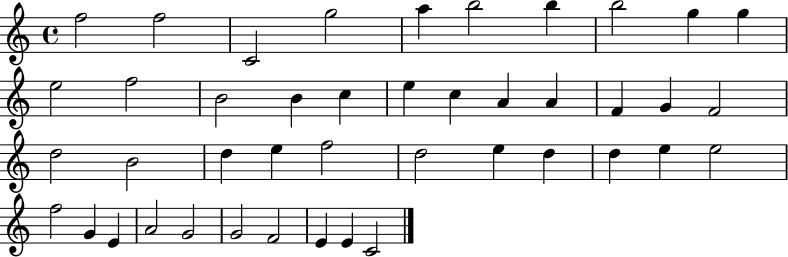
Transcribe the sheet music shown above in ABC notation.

X:1
T:
M:C
L:1/8
K:C
f4 f4 | C4 g4 | a2 b4 b2 | b4 g2 g2 |
e4 f4 | B4 B2 c2 | e2 c2 A2 A2 | F2 G2 F4 |
d4 B4 | d2 e2 f4 | d4 e2 d2 | d2 e2 e4 |
f4 G2 E2 | A4 G4 | G4 F4 | E2 E2 C4 |]